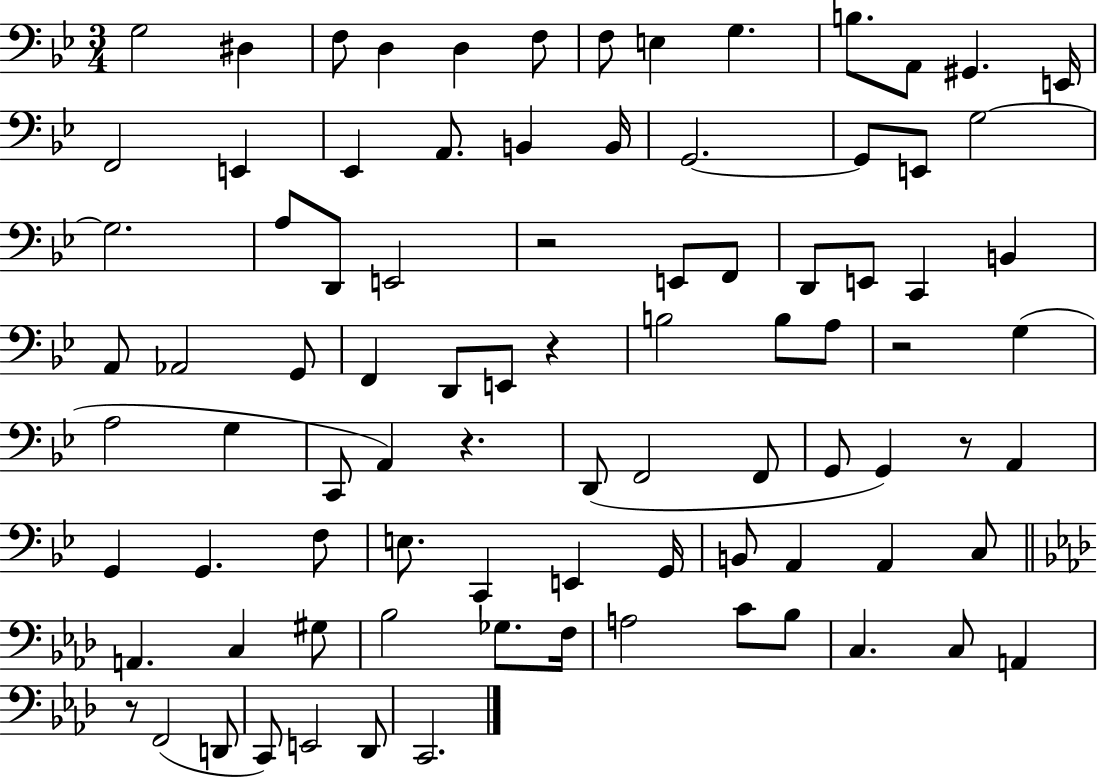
G3/h D#3/q F3/e D3/q D3/q F3/e F3/e E3/q G3/q. B3/e. A2/e G#2/q. E2/s F2/h E2/q Eb2/q A2/e. B2/q B2/s G2/h. G2/e E2/e G3/h G3/h. A3/e D2/e E2/h R/h E2/e F2/e D2/e E2/e C2/q B2/q A2/e Ab2/h G2/e F2/q D2/e E2/e R/q B3/h B3/e A3/e R/h G3/q A3/h G3/q C2/e A2/q R/q. D2/e F2/h F2/e G2/e G2/q R/e A2/q G2/q G2/q. F3/e E3/e. C2/q E2/q G2/s B2/e A2/q A2/q C3/e A2/q. C3/q G#3/e Bb3/h Gb3/e. F3/s A3/h C4/e Bb3/e C3/q. C3/e A2/q R/e F2/h D2/e C2/e E2/h Db2/e C2/h.